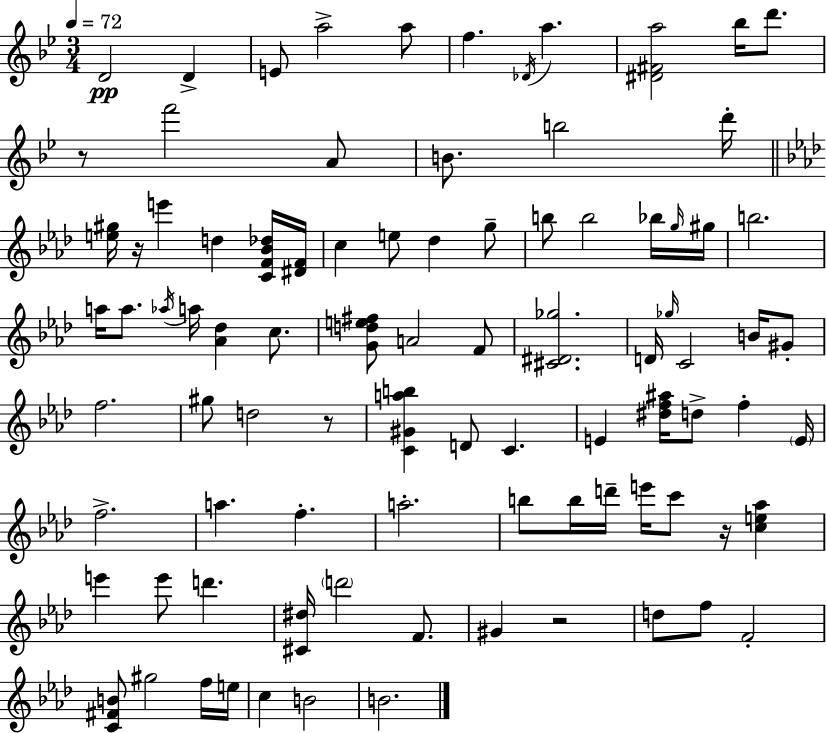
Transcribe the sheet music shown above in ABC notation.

X:1
T:
M:3/4
L:1/8
Q:1/4=72
K:Gm
!pp!D4 !accent!D2 | =E !accent!a4 a | f3 {/_D/2} a3 | [^D^Fa]4 b/2 =d'3/2 |
z f'4 A | =B3/2 =b4 .d'/2 ||
K:Fm
[=e^g]/2 z/2 =e'2 =d2 [CFB_d]/2 [^DF]/2 | c2 =e d2 !tenuto!g | =b =b4 _b/2 {g/2} ^g/2 | =b6 |
=a/2 =a3/2 {/_a/2} =a/2 [_Ad]2 c3/2 | [G=d=e^f] =A4 =F | [^C^D_g]6 | =D/2 {_g/2} C4 =B/2 .^G |
f6 | ^g =d4 z | [C^G=a=b]2 =D C3 | =E2 [^df^a]/2 !accent!=d .f2 =E/2 |
!accent!f6 | =a3 .f3 | .=a6 | =b =b/2 !tenuto!=d'/2 =e'/2 c' z/2 [c=ea]2 |
=e'2 =e' =d'3 | [^C^d]/2 =d'4 F3/2 | ^G2 z4 | =d f .F4 |
[C^F=B] ^g4 =f/2 =e/2 | c2 =B4 | =B6 |]